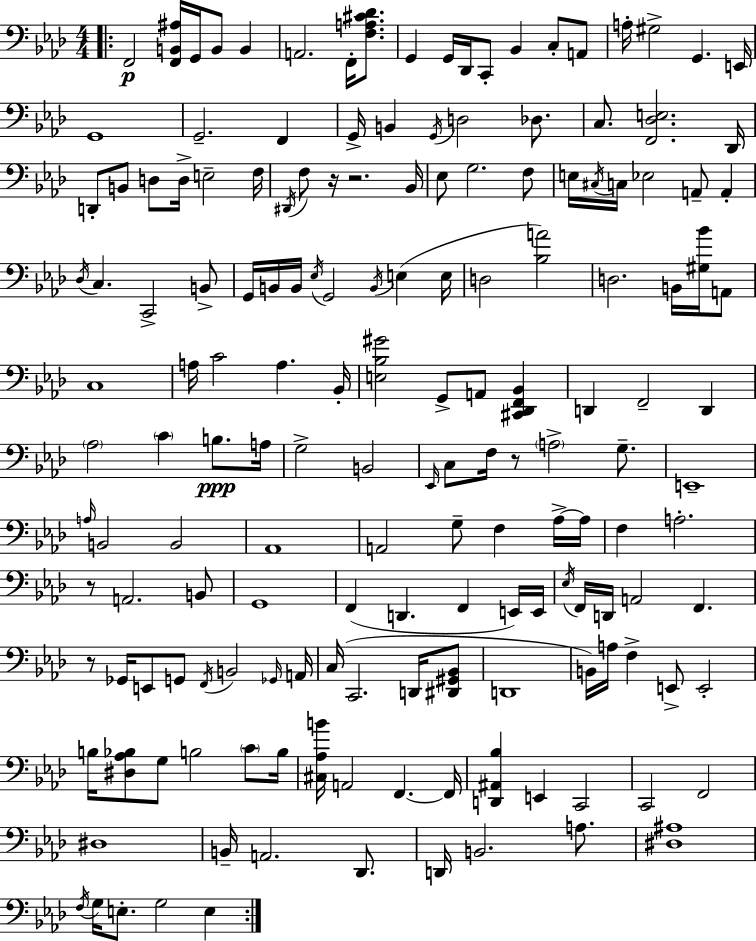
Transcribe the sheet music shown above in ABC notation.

X:1
T:
M:4/4
L:1/8
K:Ab clef=bass
|: !p!F,,4 [F,,=B,,^A,]/2 G,,/2 =B,, =B,,2 | =A,,6 .F,,/2 [F,=A,^CD]3/2 | G,,2 G,,/2 D,,/2 .C,, B,,2 .C, =A,, | .=A,/2 !accent!^G,4 =G,,3 =E,,/2 |
G,,8 | !tenuto!G,,6 F,,2 | !accent!G,,/2 =B,,2 {/G,,/2} =D,4 _D,3/2 | C,3/2 [F,,D,=E,]6 D,,/2 |
.=D,, =B,, =D, !accent!=D,/2 !tenuto!=E,4 F,/2 | {/^D,,/2} F, z/2 z6 B,,/2 | E, G,6 F, | =E,/2 {/^C,/2} =C,/2 _E,4 !tenuto!=A,, .=A,,2 |
{/D,/2} C,3 !accent!C,,4 !accent!=B,, | G,,/2 =B,,/2 =B,,/2 {/E,/2} G,,4 {/=B,,/2} (=E,2 =E,/2 | =D,4 [B,=A]4) | =D,6 =B,,/2 [^G,_B]/2 =A,, |
C,8 | =A,/2 C4 =A,3 .B,,/2 | [=E,B,^G]4 !accent!=G,, =A,, [^C,,D,,F,,B,,]2 | =D,,2 !tenuto!F,,4 =D,,2 |
A,4 C2 !ppp!=B,3/2 =A,/2 | !accent!G,4 =B,,4 | {E,,/2} C, F,/2 z !accent!=A,4 !tenuto!G,3/2 | !tenuto!=E,,8 |
{=A,/2} =B,,4 =B,,4 | A,,8 | =A,,4 !tenuto!G, F,2 !accent!_A,/2- _A,/2 | F,2 .=A,6 |
z =A,,6 =B,, | G,,8 | (F,,2 =D,,3 F,,2 =E,,/2) =E,,/2 | {/E,/2} F,,/2 =D,,/2 =A,,4 F,,3 |
z _G,,/2 =E,, =G,, {/F,,/2} =B,,4 {_G,,/2} =A,,/2 | (C,/2 C,,6 =D,,/2 [^D,,^G,,B,,] | =D,,8 | =B,,/2) =A,/2 !accent!F,2 !accent!=E,, .=E,,4 |
=B,/2 [^D,A,_B,] G, =B,4 C =B,/2 | [^C,A,=B]/2 =A,,4 F,,3- F,,/2 | [=D,,^A,,B,]2 =E,,2 C,,4 | C,,4 F,,4 |
^D,8 | !tenuto!=B,,/2 =A,,6 D,,3/2 | =D,,/2 =B,,6 =A,3/2 | [^D,^A,]8 |
{/F,/2} G,/2 .=E,3/2 G,4 =E,2 :|